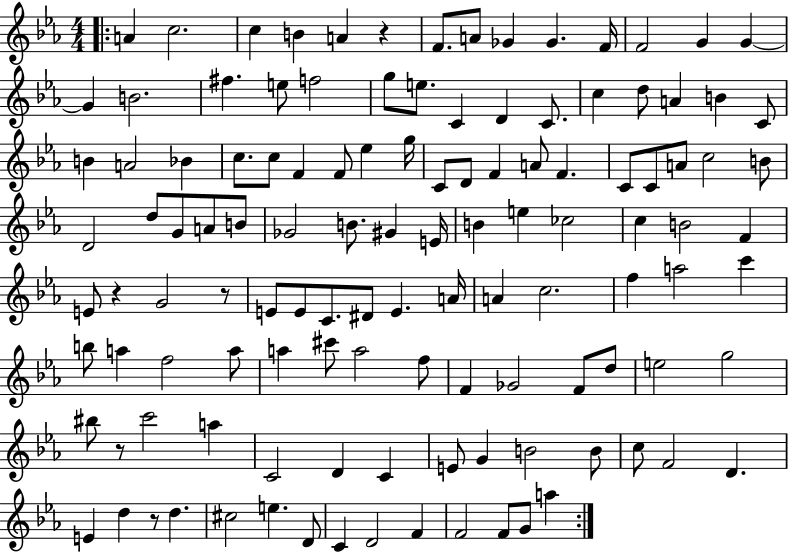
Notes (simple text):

A4/q C5/h. C5/q B4/q A4/q R/q F4/e. A4/e Gb4/q Gb4/q. F4/s F4/h G4/q G4/q G4/q B4/h. F#5/q. E5/e F5/h G5/e E5/e. C4/q D4/q C4/e. C5/q D5/e A4/q B4/q C4/e B4/q A4/h Bb4/q C5/e. C5/e F4/q F4/e Eb5/q G5/s C4/e D4/e F4/q A4/e F4/q. C4/e C4/e A4/e C5/h B4/e D4/h D5/e G4/e A4/e B4/e Gb4/h B4/e. G#4/q E4/s B4/q E5/q Cb5/h C5/q B4/h F4/q E4/e R/q G4/h R/e E4/e E4/e C4/e. D#4/e E4/q. A4/s A4/q C5/h. F5/q A5/h C6/q B5/e A5/q F5/h A5/e A5/q C#6/e A5/h F5/e F4/q Gb4/h F4/e D5/e E5/h G5/h B#5/e R/e C6/h A5/q C4/h D4/q C4/q E4/e G4/q B4/h B4/e C5/e F4/h D4/q. E4/q D5/q R/e D5/q. C#5/h E5/q. D4/e C4/q D4/h F4/q F4/h F4/e G4/e A5/q